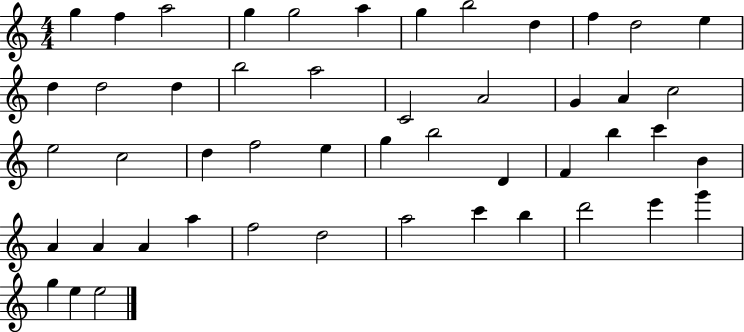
X:1
T:
M:4/4
L:1/8
K:C
g2 f2 a4 | g2 g4 a2 | g2 b4 d2 | f2 d4 e2 |
d2 d4 d2 | b4 a4 | C4 A4 | G2 A2 c4 |
e4 c4 | d2 f4 e2 | g2 b4 D2 | F2 b2 c'2 B2 |
A2 A2 A2 a2 | f4 d4 | a4 c'2 b2 | d'4 e'2 g'2 |
g2 e2 e4 |]